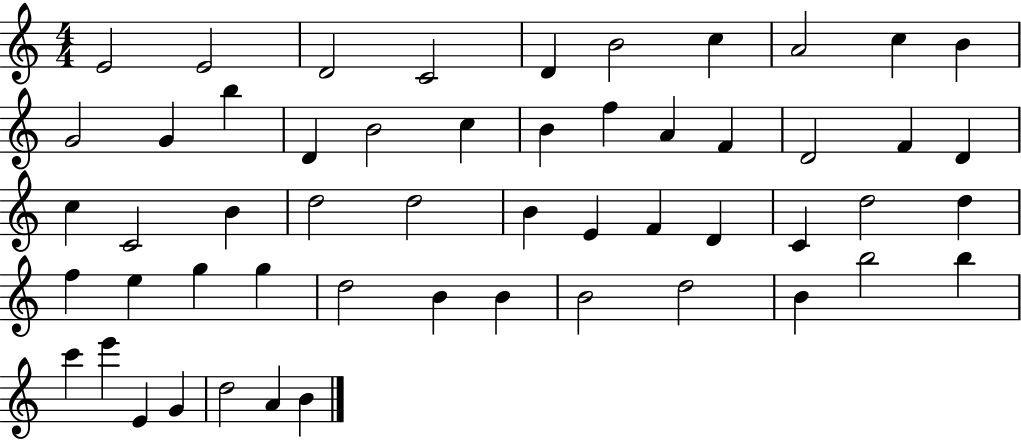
E4/h E4/h D4/h C4/h D4/q B4/h C5/q A4/h C5/q B4/q G4/h G4/q B5/q D4/q B4/h C5/q B4/q F5/q A4/q F4/q D4/h F4/q D4/q C5/q C4/h B4/q D5/h D5/h B4/q E4/q F4/q D4/q C4/q D5/h D5/q F5/q E5/q G5/q G5/q D5/h B4/q B4/q B4/h D5/h B4/q B5/h B5/q C6/q E6/q E4/q G4/q D5/h A4/q B4/q